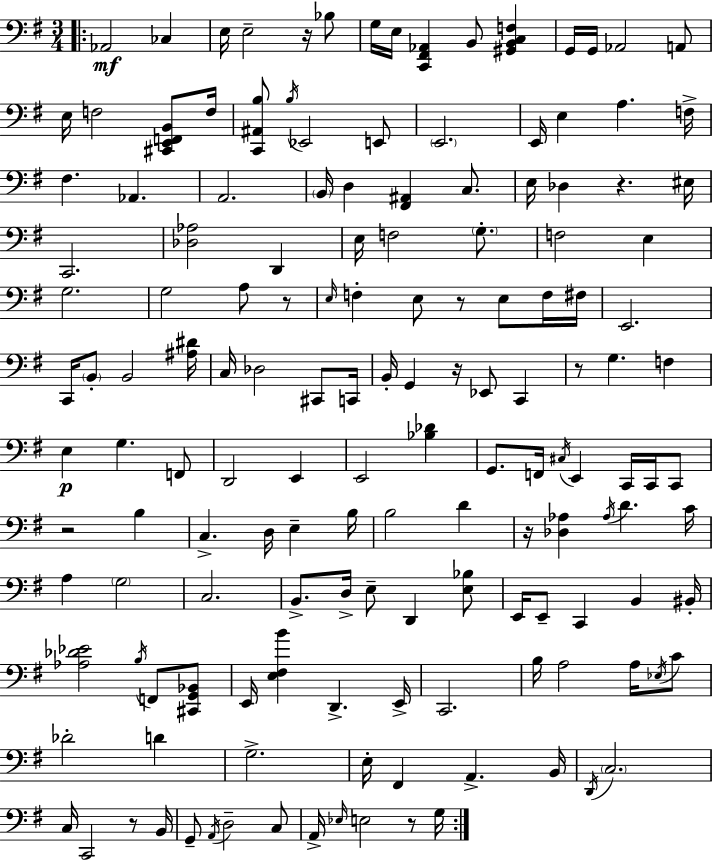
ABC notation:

X:1
T:
M:3/4
L:1/8
K:Em clef=bass
|: !mf!_A,,4 _C,2 | E,/2 !tenuto!E,4 z/2 _B, | G,/2 E,/2 [C,,F,,_A,,]2 B,, [^G,,B,,C,=F,]2 | G,,/2 G,,/2 _A,,4 =A,, |
E,/2 =F,4 [^C,,E,,=F,,B,,] =F,/2 | [C,,^A,,B,] {/B,/2} _E,,4 =E,, | E,,6 | E,,/2 E,2 A,3 !accent!=F,/2 |
F,3 _A,,3 | A,,6 | B,,/2 D,2 [F,,^A,,]2 C,3/2 | E,/2 _D,2 z3 ^E,/2 |
C,,6 | [_D,_A,]4 =D,,2 | E,/2 =F,4 .G,3/2 | =F,4 E,2 |
G,6 | G,4 A, z | {E,/2} .=F,2 E, z E, =F,/2 ^F,/2 | E,,6 |
C,,/2 .B,, B,,4 [^A,^D]/2 | C,/2 _D,4 ^C,, =C,,/2 | .B,,/2 G,,2 z/2 _E,, C,,2 | z G,3 =F,2 |
!p!E,2 G,3 =F,, | D,,4 E,,2 | E,,4 [_B,_D]2 | G,,3/2 =F,,/2 {/^C,/2} E,,2 =C,,/2 =C,,/2 =C,, |
z4 B,2 | !accent!C,3 D,/2 !tenuto!E,2 B,/2 | B,4 D2 | z/2 [_D,_A,]2 {/_A,/2} =D3 C/2 |
A,2 G,4 | C,6 | !accent!B,,3/2 !accent!D,/2 !tenuto!E, D,,2 [E,_B,] | E,,/2 !tenuto!E,, C,,2 B,,2 .^B,,/2 |
[_A,_D_E]4 {/B,/2} =F,, [^C,,G,,_B,,] | E,,/2 [E,F,B]2 !accent!D,,3 !accent!E,,/2 | C,,6 | B,/2 A,4 A,/2 {/_E,/2} C |
._D4 =D2 | !accent!G,6 | .E,/2 F,,2 !accent!A,,3 B,,/2 | {/D,,/2} C,6 |
C,/2 C,,4 z B,,/2 | !tenuto!G,, {/A,,/2} !tenuto!D,4 C, | !accent!A,,/2 {_E,/2} =E,4 z G,/2 :|